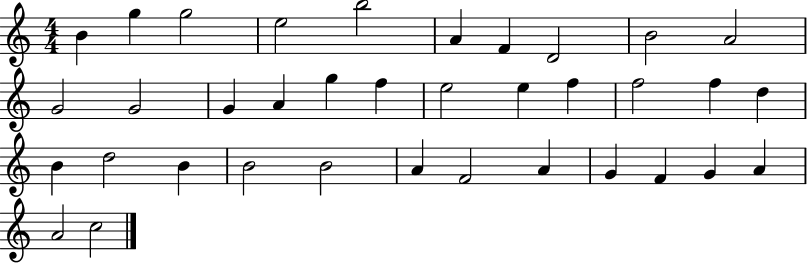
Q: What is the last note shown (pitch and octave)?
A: C5